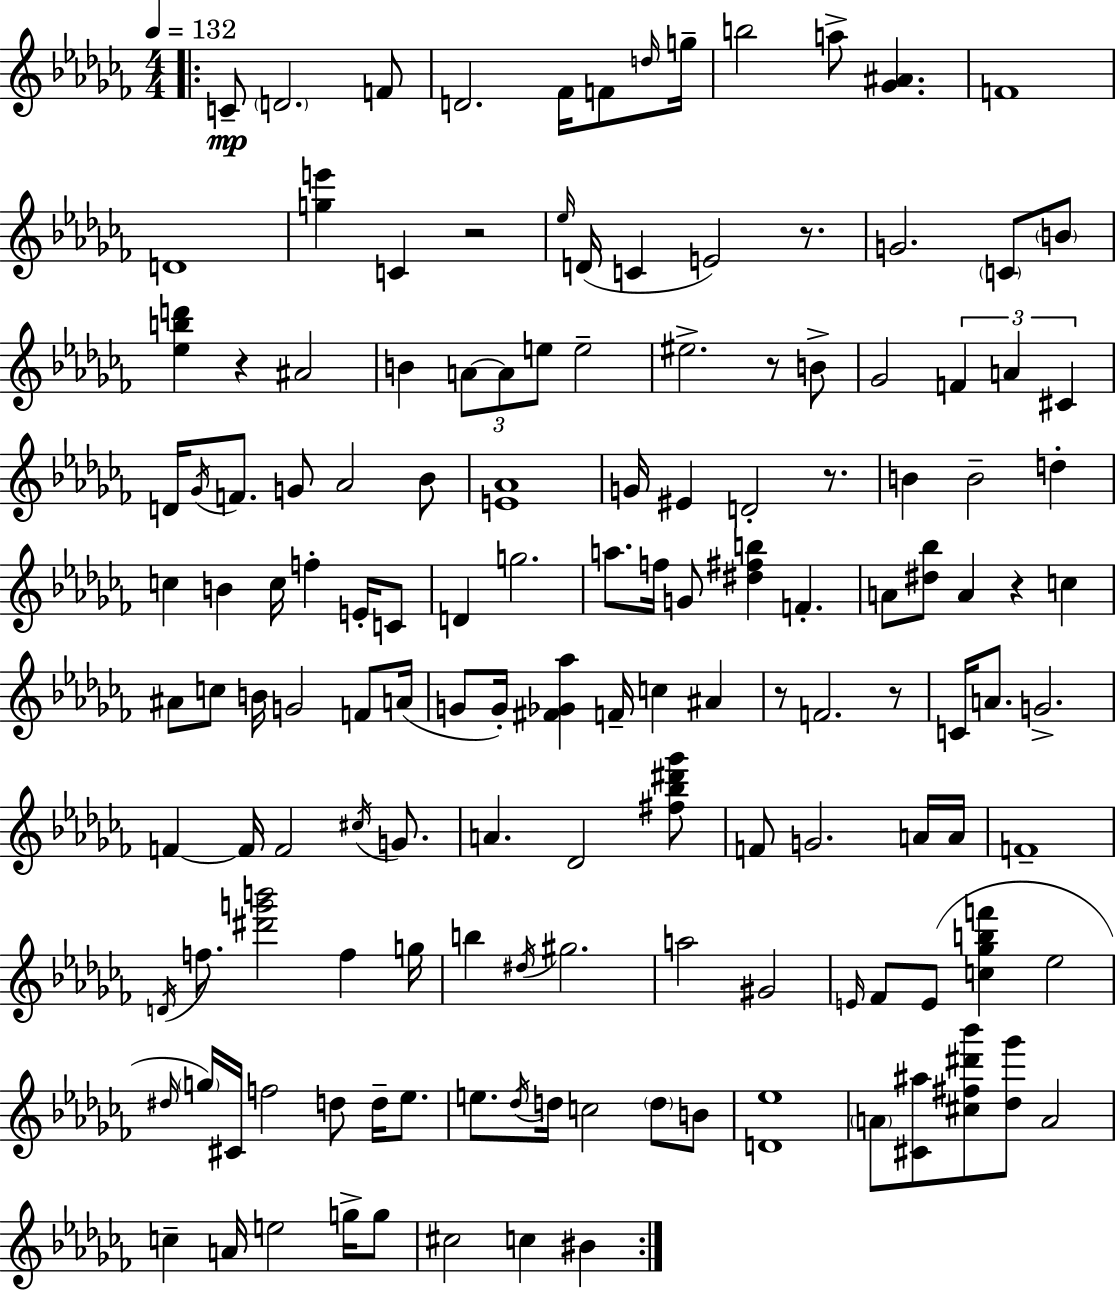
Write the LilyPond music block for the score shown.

{
  \clef treble
  \numericTimeSignature
  \time 4/4
  \key aes \minor
  \tempo 4 = 132
  \repeat volta 2 { \bar ".|:" c'8--\mp \parenthesize d'2. f'8 | d'2. fes'16 f'8 \grace { d''16 } g''16-- | b''2 a''8-> <ges' ais'>4. | f'1 | \break d'1 | <g'' e'''>4 c'4 r2 | \grace { ees''16 }( d'16 c'4 e'2) r8. | g'2. \parenthesize c'8 \parenthesize b'8 | \break <ees'' b'' d'''>4 r4 ais'2 | b'4 \tuplet 3/2 { a'8~ a'8 e''8 } e''2-- | eis''2.-> r8 b'8-> | ges'2 \tuplet 3/2 { f'4 a'4 cis'4 } | \break d'16 \acciaccatura { ges'16 } f'8. g'8 aes'2 bes'8 | <e' aes'>1 | g'16 eis'4 d'2-. r8. | b'4 b'2-- d''4-. | \break c''4 b'4 c''16 f''4-. e'16-. c'8 | d'4 g''2. | a''8. f''16 g'8 <dis'' fis'' b''>4 f'4.-. | a'8 <dis'' bes''>8 a'4 r4 c''4 | \break ais'8 c''8 b'16 g'2 f'8 a'16( | g'8 g'16-.) <fis' ges' aes''>4 f'16-- c''4 ais'4 | r8 f'2. r8 | c'16 a'8. g'2.-> | \break f'4~ f'16 f'2 \acciaccatura { cis''16 } g'8. | a'4. des'2 <fis'' bes'' dis''' ges'''>8 | f'8 g'2. a'16 a'16 | f'1-- | \break \acciaccatura { d'16 } f''8. <dis''' g''' b'''>2 f''4 g''16 | b''4 \acciaccatura { dis''16 } gis''2. | a''2 gis'2 | \grace { e'16 } fes'8 e'8( <c'' ges'' b'' f'''>4 ees''2 | \break \grace { dis''16 }) \parenthesize g''16 cis'16 f''2 d''8 d''16-- ees''8. | e''8. \acciaccatura { des''16 } d''16 c''2 \parenthesize d''8 b'8 | <d' ees''>1 | \parenthesize a'8 <cis' ais''>8 <cis'' fis'' dis''' bes'''>8 <des'' ges'''>8 a'2 | \break c''4-- a'16 e''2 g''16-> g''8 | cis''2 c''4 bis'4 | }
}